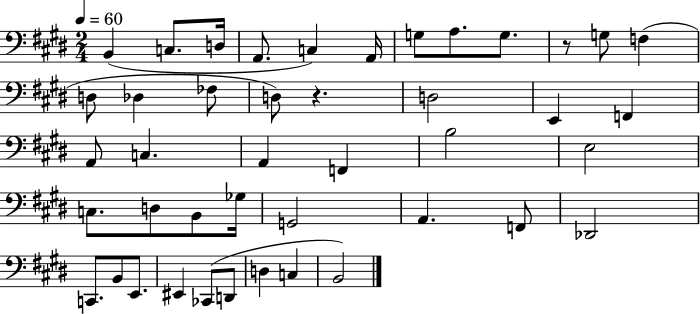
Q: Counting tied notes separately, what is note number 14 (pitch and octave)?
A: Fb3